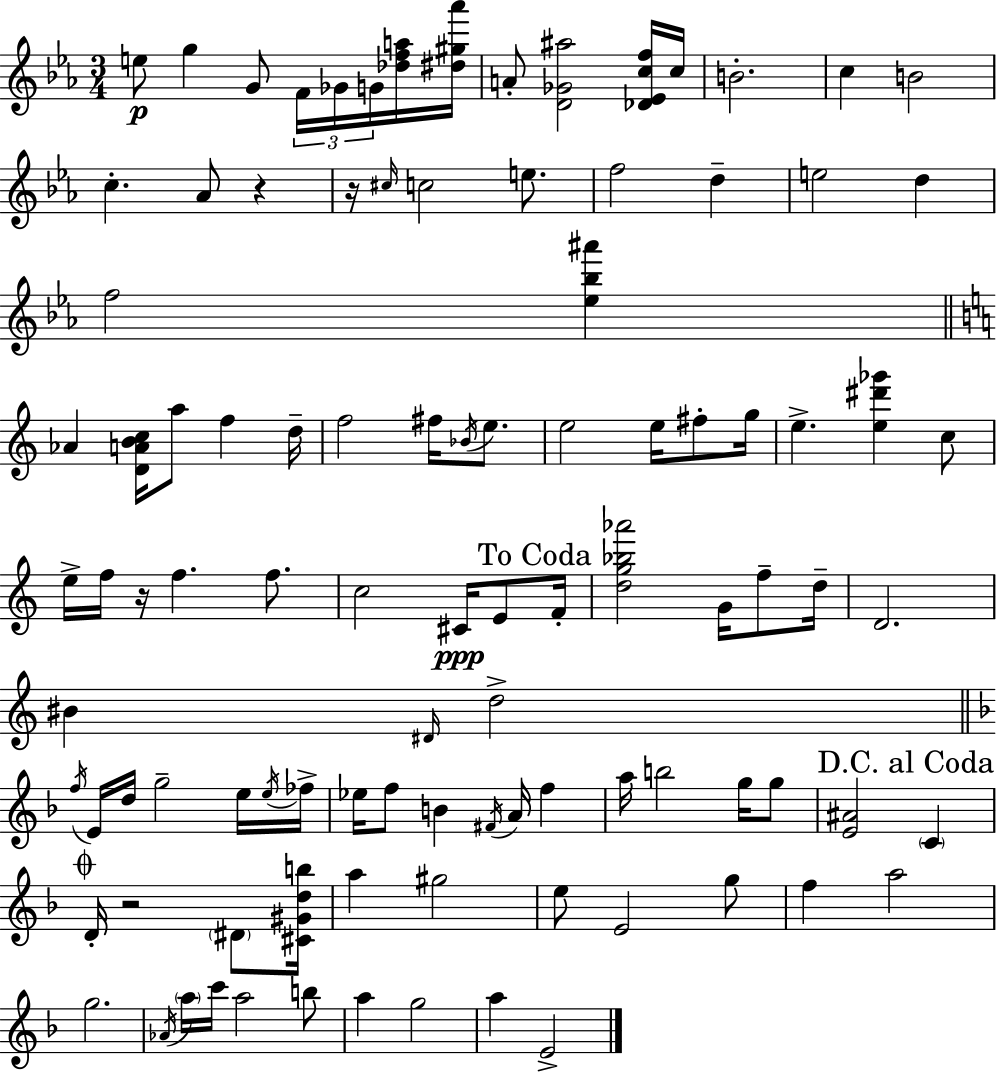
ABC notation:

X:1
T:
M:3/4
L:1/8
K:Cm
!p!=e g2 G (3F/2 _G/2 =G/2 [_df=a]/2 [^d^g_a']/2 | .=A [D_G^a]4 [_DEcf]/2 c/2 | .=B6 | c2 =B4 |
.c3 A z2 | z/2 {^c/2} =c4 =e3/2 | f4 !tenuto!d2 | =e4 d2 |
f4 [eb^a']2 ||
K:Am
_A2 [D=ABc]/2 =a f2 !tenuto!d/2 | f4 ^f/2 {/_B/2} e3/2 | e4 e/2 .^f g/2 | !accent!e3 [e^d'_g']2 c |
!accent!e/2 f/2 z/2 f3 f3/2 | c4 !ppp!^C/2 E .F/2 "^To Coda"| [dg_b_a']4 G/2 !tenuto!f !tenuto!d/2 | D6 |
^B2 {^D/2} !accent!=d4 ||
K:F
{/f/2} E/2 d/2 !tenuto!g4 e/2 {/e/2} !accent!_f/2 | _e/2 f =B2 {/^F/2} A/2 =f2 | a/2 =b4 g/2 g | [E^A]4 C2 "^D.C. al Coda"|
!coda!.D/2 z4 ^D [^C^G=d=b]/2 | a2 ^g4 | e E4 g | f2 a4 |
g6 | {/_A/2} =a/2 c'/2 =a4 =b | a2 g4 | a2 !accent!E4 |]